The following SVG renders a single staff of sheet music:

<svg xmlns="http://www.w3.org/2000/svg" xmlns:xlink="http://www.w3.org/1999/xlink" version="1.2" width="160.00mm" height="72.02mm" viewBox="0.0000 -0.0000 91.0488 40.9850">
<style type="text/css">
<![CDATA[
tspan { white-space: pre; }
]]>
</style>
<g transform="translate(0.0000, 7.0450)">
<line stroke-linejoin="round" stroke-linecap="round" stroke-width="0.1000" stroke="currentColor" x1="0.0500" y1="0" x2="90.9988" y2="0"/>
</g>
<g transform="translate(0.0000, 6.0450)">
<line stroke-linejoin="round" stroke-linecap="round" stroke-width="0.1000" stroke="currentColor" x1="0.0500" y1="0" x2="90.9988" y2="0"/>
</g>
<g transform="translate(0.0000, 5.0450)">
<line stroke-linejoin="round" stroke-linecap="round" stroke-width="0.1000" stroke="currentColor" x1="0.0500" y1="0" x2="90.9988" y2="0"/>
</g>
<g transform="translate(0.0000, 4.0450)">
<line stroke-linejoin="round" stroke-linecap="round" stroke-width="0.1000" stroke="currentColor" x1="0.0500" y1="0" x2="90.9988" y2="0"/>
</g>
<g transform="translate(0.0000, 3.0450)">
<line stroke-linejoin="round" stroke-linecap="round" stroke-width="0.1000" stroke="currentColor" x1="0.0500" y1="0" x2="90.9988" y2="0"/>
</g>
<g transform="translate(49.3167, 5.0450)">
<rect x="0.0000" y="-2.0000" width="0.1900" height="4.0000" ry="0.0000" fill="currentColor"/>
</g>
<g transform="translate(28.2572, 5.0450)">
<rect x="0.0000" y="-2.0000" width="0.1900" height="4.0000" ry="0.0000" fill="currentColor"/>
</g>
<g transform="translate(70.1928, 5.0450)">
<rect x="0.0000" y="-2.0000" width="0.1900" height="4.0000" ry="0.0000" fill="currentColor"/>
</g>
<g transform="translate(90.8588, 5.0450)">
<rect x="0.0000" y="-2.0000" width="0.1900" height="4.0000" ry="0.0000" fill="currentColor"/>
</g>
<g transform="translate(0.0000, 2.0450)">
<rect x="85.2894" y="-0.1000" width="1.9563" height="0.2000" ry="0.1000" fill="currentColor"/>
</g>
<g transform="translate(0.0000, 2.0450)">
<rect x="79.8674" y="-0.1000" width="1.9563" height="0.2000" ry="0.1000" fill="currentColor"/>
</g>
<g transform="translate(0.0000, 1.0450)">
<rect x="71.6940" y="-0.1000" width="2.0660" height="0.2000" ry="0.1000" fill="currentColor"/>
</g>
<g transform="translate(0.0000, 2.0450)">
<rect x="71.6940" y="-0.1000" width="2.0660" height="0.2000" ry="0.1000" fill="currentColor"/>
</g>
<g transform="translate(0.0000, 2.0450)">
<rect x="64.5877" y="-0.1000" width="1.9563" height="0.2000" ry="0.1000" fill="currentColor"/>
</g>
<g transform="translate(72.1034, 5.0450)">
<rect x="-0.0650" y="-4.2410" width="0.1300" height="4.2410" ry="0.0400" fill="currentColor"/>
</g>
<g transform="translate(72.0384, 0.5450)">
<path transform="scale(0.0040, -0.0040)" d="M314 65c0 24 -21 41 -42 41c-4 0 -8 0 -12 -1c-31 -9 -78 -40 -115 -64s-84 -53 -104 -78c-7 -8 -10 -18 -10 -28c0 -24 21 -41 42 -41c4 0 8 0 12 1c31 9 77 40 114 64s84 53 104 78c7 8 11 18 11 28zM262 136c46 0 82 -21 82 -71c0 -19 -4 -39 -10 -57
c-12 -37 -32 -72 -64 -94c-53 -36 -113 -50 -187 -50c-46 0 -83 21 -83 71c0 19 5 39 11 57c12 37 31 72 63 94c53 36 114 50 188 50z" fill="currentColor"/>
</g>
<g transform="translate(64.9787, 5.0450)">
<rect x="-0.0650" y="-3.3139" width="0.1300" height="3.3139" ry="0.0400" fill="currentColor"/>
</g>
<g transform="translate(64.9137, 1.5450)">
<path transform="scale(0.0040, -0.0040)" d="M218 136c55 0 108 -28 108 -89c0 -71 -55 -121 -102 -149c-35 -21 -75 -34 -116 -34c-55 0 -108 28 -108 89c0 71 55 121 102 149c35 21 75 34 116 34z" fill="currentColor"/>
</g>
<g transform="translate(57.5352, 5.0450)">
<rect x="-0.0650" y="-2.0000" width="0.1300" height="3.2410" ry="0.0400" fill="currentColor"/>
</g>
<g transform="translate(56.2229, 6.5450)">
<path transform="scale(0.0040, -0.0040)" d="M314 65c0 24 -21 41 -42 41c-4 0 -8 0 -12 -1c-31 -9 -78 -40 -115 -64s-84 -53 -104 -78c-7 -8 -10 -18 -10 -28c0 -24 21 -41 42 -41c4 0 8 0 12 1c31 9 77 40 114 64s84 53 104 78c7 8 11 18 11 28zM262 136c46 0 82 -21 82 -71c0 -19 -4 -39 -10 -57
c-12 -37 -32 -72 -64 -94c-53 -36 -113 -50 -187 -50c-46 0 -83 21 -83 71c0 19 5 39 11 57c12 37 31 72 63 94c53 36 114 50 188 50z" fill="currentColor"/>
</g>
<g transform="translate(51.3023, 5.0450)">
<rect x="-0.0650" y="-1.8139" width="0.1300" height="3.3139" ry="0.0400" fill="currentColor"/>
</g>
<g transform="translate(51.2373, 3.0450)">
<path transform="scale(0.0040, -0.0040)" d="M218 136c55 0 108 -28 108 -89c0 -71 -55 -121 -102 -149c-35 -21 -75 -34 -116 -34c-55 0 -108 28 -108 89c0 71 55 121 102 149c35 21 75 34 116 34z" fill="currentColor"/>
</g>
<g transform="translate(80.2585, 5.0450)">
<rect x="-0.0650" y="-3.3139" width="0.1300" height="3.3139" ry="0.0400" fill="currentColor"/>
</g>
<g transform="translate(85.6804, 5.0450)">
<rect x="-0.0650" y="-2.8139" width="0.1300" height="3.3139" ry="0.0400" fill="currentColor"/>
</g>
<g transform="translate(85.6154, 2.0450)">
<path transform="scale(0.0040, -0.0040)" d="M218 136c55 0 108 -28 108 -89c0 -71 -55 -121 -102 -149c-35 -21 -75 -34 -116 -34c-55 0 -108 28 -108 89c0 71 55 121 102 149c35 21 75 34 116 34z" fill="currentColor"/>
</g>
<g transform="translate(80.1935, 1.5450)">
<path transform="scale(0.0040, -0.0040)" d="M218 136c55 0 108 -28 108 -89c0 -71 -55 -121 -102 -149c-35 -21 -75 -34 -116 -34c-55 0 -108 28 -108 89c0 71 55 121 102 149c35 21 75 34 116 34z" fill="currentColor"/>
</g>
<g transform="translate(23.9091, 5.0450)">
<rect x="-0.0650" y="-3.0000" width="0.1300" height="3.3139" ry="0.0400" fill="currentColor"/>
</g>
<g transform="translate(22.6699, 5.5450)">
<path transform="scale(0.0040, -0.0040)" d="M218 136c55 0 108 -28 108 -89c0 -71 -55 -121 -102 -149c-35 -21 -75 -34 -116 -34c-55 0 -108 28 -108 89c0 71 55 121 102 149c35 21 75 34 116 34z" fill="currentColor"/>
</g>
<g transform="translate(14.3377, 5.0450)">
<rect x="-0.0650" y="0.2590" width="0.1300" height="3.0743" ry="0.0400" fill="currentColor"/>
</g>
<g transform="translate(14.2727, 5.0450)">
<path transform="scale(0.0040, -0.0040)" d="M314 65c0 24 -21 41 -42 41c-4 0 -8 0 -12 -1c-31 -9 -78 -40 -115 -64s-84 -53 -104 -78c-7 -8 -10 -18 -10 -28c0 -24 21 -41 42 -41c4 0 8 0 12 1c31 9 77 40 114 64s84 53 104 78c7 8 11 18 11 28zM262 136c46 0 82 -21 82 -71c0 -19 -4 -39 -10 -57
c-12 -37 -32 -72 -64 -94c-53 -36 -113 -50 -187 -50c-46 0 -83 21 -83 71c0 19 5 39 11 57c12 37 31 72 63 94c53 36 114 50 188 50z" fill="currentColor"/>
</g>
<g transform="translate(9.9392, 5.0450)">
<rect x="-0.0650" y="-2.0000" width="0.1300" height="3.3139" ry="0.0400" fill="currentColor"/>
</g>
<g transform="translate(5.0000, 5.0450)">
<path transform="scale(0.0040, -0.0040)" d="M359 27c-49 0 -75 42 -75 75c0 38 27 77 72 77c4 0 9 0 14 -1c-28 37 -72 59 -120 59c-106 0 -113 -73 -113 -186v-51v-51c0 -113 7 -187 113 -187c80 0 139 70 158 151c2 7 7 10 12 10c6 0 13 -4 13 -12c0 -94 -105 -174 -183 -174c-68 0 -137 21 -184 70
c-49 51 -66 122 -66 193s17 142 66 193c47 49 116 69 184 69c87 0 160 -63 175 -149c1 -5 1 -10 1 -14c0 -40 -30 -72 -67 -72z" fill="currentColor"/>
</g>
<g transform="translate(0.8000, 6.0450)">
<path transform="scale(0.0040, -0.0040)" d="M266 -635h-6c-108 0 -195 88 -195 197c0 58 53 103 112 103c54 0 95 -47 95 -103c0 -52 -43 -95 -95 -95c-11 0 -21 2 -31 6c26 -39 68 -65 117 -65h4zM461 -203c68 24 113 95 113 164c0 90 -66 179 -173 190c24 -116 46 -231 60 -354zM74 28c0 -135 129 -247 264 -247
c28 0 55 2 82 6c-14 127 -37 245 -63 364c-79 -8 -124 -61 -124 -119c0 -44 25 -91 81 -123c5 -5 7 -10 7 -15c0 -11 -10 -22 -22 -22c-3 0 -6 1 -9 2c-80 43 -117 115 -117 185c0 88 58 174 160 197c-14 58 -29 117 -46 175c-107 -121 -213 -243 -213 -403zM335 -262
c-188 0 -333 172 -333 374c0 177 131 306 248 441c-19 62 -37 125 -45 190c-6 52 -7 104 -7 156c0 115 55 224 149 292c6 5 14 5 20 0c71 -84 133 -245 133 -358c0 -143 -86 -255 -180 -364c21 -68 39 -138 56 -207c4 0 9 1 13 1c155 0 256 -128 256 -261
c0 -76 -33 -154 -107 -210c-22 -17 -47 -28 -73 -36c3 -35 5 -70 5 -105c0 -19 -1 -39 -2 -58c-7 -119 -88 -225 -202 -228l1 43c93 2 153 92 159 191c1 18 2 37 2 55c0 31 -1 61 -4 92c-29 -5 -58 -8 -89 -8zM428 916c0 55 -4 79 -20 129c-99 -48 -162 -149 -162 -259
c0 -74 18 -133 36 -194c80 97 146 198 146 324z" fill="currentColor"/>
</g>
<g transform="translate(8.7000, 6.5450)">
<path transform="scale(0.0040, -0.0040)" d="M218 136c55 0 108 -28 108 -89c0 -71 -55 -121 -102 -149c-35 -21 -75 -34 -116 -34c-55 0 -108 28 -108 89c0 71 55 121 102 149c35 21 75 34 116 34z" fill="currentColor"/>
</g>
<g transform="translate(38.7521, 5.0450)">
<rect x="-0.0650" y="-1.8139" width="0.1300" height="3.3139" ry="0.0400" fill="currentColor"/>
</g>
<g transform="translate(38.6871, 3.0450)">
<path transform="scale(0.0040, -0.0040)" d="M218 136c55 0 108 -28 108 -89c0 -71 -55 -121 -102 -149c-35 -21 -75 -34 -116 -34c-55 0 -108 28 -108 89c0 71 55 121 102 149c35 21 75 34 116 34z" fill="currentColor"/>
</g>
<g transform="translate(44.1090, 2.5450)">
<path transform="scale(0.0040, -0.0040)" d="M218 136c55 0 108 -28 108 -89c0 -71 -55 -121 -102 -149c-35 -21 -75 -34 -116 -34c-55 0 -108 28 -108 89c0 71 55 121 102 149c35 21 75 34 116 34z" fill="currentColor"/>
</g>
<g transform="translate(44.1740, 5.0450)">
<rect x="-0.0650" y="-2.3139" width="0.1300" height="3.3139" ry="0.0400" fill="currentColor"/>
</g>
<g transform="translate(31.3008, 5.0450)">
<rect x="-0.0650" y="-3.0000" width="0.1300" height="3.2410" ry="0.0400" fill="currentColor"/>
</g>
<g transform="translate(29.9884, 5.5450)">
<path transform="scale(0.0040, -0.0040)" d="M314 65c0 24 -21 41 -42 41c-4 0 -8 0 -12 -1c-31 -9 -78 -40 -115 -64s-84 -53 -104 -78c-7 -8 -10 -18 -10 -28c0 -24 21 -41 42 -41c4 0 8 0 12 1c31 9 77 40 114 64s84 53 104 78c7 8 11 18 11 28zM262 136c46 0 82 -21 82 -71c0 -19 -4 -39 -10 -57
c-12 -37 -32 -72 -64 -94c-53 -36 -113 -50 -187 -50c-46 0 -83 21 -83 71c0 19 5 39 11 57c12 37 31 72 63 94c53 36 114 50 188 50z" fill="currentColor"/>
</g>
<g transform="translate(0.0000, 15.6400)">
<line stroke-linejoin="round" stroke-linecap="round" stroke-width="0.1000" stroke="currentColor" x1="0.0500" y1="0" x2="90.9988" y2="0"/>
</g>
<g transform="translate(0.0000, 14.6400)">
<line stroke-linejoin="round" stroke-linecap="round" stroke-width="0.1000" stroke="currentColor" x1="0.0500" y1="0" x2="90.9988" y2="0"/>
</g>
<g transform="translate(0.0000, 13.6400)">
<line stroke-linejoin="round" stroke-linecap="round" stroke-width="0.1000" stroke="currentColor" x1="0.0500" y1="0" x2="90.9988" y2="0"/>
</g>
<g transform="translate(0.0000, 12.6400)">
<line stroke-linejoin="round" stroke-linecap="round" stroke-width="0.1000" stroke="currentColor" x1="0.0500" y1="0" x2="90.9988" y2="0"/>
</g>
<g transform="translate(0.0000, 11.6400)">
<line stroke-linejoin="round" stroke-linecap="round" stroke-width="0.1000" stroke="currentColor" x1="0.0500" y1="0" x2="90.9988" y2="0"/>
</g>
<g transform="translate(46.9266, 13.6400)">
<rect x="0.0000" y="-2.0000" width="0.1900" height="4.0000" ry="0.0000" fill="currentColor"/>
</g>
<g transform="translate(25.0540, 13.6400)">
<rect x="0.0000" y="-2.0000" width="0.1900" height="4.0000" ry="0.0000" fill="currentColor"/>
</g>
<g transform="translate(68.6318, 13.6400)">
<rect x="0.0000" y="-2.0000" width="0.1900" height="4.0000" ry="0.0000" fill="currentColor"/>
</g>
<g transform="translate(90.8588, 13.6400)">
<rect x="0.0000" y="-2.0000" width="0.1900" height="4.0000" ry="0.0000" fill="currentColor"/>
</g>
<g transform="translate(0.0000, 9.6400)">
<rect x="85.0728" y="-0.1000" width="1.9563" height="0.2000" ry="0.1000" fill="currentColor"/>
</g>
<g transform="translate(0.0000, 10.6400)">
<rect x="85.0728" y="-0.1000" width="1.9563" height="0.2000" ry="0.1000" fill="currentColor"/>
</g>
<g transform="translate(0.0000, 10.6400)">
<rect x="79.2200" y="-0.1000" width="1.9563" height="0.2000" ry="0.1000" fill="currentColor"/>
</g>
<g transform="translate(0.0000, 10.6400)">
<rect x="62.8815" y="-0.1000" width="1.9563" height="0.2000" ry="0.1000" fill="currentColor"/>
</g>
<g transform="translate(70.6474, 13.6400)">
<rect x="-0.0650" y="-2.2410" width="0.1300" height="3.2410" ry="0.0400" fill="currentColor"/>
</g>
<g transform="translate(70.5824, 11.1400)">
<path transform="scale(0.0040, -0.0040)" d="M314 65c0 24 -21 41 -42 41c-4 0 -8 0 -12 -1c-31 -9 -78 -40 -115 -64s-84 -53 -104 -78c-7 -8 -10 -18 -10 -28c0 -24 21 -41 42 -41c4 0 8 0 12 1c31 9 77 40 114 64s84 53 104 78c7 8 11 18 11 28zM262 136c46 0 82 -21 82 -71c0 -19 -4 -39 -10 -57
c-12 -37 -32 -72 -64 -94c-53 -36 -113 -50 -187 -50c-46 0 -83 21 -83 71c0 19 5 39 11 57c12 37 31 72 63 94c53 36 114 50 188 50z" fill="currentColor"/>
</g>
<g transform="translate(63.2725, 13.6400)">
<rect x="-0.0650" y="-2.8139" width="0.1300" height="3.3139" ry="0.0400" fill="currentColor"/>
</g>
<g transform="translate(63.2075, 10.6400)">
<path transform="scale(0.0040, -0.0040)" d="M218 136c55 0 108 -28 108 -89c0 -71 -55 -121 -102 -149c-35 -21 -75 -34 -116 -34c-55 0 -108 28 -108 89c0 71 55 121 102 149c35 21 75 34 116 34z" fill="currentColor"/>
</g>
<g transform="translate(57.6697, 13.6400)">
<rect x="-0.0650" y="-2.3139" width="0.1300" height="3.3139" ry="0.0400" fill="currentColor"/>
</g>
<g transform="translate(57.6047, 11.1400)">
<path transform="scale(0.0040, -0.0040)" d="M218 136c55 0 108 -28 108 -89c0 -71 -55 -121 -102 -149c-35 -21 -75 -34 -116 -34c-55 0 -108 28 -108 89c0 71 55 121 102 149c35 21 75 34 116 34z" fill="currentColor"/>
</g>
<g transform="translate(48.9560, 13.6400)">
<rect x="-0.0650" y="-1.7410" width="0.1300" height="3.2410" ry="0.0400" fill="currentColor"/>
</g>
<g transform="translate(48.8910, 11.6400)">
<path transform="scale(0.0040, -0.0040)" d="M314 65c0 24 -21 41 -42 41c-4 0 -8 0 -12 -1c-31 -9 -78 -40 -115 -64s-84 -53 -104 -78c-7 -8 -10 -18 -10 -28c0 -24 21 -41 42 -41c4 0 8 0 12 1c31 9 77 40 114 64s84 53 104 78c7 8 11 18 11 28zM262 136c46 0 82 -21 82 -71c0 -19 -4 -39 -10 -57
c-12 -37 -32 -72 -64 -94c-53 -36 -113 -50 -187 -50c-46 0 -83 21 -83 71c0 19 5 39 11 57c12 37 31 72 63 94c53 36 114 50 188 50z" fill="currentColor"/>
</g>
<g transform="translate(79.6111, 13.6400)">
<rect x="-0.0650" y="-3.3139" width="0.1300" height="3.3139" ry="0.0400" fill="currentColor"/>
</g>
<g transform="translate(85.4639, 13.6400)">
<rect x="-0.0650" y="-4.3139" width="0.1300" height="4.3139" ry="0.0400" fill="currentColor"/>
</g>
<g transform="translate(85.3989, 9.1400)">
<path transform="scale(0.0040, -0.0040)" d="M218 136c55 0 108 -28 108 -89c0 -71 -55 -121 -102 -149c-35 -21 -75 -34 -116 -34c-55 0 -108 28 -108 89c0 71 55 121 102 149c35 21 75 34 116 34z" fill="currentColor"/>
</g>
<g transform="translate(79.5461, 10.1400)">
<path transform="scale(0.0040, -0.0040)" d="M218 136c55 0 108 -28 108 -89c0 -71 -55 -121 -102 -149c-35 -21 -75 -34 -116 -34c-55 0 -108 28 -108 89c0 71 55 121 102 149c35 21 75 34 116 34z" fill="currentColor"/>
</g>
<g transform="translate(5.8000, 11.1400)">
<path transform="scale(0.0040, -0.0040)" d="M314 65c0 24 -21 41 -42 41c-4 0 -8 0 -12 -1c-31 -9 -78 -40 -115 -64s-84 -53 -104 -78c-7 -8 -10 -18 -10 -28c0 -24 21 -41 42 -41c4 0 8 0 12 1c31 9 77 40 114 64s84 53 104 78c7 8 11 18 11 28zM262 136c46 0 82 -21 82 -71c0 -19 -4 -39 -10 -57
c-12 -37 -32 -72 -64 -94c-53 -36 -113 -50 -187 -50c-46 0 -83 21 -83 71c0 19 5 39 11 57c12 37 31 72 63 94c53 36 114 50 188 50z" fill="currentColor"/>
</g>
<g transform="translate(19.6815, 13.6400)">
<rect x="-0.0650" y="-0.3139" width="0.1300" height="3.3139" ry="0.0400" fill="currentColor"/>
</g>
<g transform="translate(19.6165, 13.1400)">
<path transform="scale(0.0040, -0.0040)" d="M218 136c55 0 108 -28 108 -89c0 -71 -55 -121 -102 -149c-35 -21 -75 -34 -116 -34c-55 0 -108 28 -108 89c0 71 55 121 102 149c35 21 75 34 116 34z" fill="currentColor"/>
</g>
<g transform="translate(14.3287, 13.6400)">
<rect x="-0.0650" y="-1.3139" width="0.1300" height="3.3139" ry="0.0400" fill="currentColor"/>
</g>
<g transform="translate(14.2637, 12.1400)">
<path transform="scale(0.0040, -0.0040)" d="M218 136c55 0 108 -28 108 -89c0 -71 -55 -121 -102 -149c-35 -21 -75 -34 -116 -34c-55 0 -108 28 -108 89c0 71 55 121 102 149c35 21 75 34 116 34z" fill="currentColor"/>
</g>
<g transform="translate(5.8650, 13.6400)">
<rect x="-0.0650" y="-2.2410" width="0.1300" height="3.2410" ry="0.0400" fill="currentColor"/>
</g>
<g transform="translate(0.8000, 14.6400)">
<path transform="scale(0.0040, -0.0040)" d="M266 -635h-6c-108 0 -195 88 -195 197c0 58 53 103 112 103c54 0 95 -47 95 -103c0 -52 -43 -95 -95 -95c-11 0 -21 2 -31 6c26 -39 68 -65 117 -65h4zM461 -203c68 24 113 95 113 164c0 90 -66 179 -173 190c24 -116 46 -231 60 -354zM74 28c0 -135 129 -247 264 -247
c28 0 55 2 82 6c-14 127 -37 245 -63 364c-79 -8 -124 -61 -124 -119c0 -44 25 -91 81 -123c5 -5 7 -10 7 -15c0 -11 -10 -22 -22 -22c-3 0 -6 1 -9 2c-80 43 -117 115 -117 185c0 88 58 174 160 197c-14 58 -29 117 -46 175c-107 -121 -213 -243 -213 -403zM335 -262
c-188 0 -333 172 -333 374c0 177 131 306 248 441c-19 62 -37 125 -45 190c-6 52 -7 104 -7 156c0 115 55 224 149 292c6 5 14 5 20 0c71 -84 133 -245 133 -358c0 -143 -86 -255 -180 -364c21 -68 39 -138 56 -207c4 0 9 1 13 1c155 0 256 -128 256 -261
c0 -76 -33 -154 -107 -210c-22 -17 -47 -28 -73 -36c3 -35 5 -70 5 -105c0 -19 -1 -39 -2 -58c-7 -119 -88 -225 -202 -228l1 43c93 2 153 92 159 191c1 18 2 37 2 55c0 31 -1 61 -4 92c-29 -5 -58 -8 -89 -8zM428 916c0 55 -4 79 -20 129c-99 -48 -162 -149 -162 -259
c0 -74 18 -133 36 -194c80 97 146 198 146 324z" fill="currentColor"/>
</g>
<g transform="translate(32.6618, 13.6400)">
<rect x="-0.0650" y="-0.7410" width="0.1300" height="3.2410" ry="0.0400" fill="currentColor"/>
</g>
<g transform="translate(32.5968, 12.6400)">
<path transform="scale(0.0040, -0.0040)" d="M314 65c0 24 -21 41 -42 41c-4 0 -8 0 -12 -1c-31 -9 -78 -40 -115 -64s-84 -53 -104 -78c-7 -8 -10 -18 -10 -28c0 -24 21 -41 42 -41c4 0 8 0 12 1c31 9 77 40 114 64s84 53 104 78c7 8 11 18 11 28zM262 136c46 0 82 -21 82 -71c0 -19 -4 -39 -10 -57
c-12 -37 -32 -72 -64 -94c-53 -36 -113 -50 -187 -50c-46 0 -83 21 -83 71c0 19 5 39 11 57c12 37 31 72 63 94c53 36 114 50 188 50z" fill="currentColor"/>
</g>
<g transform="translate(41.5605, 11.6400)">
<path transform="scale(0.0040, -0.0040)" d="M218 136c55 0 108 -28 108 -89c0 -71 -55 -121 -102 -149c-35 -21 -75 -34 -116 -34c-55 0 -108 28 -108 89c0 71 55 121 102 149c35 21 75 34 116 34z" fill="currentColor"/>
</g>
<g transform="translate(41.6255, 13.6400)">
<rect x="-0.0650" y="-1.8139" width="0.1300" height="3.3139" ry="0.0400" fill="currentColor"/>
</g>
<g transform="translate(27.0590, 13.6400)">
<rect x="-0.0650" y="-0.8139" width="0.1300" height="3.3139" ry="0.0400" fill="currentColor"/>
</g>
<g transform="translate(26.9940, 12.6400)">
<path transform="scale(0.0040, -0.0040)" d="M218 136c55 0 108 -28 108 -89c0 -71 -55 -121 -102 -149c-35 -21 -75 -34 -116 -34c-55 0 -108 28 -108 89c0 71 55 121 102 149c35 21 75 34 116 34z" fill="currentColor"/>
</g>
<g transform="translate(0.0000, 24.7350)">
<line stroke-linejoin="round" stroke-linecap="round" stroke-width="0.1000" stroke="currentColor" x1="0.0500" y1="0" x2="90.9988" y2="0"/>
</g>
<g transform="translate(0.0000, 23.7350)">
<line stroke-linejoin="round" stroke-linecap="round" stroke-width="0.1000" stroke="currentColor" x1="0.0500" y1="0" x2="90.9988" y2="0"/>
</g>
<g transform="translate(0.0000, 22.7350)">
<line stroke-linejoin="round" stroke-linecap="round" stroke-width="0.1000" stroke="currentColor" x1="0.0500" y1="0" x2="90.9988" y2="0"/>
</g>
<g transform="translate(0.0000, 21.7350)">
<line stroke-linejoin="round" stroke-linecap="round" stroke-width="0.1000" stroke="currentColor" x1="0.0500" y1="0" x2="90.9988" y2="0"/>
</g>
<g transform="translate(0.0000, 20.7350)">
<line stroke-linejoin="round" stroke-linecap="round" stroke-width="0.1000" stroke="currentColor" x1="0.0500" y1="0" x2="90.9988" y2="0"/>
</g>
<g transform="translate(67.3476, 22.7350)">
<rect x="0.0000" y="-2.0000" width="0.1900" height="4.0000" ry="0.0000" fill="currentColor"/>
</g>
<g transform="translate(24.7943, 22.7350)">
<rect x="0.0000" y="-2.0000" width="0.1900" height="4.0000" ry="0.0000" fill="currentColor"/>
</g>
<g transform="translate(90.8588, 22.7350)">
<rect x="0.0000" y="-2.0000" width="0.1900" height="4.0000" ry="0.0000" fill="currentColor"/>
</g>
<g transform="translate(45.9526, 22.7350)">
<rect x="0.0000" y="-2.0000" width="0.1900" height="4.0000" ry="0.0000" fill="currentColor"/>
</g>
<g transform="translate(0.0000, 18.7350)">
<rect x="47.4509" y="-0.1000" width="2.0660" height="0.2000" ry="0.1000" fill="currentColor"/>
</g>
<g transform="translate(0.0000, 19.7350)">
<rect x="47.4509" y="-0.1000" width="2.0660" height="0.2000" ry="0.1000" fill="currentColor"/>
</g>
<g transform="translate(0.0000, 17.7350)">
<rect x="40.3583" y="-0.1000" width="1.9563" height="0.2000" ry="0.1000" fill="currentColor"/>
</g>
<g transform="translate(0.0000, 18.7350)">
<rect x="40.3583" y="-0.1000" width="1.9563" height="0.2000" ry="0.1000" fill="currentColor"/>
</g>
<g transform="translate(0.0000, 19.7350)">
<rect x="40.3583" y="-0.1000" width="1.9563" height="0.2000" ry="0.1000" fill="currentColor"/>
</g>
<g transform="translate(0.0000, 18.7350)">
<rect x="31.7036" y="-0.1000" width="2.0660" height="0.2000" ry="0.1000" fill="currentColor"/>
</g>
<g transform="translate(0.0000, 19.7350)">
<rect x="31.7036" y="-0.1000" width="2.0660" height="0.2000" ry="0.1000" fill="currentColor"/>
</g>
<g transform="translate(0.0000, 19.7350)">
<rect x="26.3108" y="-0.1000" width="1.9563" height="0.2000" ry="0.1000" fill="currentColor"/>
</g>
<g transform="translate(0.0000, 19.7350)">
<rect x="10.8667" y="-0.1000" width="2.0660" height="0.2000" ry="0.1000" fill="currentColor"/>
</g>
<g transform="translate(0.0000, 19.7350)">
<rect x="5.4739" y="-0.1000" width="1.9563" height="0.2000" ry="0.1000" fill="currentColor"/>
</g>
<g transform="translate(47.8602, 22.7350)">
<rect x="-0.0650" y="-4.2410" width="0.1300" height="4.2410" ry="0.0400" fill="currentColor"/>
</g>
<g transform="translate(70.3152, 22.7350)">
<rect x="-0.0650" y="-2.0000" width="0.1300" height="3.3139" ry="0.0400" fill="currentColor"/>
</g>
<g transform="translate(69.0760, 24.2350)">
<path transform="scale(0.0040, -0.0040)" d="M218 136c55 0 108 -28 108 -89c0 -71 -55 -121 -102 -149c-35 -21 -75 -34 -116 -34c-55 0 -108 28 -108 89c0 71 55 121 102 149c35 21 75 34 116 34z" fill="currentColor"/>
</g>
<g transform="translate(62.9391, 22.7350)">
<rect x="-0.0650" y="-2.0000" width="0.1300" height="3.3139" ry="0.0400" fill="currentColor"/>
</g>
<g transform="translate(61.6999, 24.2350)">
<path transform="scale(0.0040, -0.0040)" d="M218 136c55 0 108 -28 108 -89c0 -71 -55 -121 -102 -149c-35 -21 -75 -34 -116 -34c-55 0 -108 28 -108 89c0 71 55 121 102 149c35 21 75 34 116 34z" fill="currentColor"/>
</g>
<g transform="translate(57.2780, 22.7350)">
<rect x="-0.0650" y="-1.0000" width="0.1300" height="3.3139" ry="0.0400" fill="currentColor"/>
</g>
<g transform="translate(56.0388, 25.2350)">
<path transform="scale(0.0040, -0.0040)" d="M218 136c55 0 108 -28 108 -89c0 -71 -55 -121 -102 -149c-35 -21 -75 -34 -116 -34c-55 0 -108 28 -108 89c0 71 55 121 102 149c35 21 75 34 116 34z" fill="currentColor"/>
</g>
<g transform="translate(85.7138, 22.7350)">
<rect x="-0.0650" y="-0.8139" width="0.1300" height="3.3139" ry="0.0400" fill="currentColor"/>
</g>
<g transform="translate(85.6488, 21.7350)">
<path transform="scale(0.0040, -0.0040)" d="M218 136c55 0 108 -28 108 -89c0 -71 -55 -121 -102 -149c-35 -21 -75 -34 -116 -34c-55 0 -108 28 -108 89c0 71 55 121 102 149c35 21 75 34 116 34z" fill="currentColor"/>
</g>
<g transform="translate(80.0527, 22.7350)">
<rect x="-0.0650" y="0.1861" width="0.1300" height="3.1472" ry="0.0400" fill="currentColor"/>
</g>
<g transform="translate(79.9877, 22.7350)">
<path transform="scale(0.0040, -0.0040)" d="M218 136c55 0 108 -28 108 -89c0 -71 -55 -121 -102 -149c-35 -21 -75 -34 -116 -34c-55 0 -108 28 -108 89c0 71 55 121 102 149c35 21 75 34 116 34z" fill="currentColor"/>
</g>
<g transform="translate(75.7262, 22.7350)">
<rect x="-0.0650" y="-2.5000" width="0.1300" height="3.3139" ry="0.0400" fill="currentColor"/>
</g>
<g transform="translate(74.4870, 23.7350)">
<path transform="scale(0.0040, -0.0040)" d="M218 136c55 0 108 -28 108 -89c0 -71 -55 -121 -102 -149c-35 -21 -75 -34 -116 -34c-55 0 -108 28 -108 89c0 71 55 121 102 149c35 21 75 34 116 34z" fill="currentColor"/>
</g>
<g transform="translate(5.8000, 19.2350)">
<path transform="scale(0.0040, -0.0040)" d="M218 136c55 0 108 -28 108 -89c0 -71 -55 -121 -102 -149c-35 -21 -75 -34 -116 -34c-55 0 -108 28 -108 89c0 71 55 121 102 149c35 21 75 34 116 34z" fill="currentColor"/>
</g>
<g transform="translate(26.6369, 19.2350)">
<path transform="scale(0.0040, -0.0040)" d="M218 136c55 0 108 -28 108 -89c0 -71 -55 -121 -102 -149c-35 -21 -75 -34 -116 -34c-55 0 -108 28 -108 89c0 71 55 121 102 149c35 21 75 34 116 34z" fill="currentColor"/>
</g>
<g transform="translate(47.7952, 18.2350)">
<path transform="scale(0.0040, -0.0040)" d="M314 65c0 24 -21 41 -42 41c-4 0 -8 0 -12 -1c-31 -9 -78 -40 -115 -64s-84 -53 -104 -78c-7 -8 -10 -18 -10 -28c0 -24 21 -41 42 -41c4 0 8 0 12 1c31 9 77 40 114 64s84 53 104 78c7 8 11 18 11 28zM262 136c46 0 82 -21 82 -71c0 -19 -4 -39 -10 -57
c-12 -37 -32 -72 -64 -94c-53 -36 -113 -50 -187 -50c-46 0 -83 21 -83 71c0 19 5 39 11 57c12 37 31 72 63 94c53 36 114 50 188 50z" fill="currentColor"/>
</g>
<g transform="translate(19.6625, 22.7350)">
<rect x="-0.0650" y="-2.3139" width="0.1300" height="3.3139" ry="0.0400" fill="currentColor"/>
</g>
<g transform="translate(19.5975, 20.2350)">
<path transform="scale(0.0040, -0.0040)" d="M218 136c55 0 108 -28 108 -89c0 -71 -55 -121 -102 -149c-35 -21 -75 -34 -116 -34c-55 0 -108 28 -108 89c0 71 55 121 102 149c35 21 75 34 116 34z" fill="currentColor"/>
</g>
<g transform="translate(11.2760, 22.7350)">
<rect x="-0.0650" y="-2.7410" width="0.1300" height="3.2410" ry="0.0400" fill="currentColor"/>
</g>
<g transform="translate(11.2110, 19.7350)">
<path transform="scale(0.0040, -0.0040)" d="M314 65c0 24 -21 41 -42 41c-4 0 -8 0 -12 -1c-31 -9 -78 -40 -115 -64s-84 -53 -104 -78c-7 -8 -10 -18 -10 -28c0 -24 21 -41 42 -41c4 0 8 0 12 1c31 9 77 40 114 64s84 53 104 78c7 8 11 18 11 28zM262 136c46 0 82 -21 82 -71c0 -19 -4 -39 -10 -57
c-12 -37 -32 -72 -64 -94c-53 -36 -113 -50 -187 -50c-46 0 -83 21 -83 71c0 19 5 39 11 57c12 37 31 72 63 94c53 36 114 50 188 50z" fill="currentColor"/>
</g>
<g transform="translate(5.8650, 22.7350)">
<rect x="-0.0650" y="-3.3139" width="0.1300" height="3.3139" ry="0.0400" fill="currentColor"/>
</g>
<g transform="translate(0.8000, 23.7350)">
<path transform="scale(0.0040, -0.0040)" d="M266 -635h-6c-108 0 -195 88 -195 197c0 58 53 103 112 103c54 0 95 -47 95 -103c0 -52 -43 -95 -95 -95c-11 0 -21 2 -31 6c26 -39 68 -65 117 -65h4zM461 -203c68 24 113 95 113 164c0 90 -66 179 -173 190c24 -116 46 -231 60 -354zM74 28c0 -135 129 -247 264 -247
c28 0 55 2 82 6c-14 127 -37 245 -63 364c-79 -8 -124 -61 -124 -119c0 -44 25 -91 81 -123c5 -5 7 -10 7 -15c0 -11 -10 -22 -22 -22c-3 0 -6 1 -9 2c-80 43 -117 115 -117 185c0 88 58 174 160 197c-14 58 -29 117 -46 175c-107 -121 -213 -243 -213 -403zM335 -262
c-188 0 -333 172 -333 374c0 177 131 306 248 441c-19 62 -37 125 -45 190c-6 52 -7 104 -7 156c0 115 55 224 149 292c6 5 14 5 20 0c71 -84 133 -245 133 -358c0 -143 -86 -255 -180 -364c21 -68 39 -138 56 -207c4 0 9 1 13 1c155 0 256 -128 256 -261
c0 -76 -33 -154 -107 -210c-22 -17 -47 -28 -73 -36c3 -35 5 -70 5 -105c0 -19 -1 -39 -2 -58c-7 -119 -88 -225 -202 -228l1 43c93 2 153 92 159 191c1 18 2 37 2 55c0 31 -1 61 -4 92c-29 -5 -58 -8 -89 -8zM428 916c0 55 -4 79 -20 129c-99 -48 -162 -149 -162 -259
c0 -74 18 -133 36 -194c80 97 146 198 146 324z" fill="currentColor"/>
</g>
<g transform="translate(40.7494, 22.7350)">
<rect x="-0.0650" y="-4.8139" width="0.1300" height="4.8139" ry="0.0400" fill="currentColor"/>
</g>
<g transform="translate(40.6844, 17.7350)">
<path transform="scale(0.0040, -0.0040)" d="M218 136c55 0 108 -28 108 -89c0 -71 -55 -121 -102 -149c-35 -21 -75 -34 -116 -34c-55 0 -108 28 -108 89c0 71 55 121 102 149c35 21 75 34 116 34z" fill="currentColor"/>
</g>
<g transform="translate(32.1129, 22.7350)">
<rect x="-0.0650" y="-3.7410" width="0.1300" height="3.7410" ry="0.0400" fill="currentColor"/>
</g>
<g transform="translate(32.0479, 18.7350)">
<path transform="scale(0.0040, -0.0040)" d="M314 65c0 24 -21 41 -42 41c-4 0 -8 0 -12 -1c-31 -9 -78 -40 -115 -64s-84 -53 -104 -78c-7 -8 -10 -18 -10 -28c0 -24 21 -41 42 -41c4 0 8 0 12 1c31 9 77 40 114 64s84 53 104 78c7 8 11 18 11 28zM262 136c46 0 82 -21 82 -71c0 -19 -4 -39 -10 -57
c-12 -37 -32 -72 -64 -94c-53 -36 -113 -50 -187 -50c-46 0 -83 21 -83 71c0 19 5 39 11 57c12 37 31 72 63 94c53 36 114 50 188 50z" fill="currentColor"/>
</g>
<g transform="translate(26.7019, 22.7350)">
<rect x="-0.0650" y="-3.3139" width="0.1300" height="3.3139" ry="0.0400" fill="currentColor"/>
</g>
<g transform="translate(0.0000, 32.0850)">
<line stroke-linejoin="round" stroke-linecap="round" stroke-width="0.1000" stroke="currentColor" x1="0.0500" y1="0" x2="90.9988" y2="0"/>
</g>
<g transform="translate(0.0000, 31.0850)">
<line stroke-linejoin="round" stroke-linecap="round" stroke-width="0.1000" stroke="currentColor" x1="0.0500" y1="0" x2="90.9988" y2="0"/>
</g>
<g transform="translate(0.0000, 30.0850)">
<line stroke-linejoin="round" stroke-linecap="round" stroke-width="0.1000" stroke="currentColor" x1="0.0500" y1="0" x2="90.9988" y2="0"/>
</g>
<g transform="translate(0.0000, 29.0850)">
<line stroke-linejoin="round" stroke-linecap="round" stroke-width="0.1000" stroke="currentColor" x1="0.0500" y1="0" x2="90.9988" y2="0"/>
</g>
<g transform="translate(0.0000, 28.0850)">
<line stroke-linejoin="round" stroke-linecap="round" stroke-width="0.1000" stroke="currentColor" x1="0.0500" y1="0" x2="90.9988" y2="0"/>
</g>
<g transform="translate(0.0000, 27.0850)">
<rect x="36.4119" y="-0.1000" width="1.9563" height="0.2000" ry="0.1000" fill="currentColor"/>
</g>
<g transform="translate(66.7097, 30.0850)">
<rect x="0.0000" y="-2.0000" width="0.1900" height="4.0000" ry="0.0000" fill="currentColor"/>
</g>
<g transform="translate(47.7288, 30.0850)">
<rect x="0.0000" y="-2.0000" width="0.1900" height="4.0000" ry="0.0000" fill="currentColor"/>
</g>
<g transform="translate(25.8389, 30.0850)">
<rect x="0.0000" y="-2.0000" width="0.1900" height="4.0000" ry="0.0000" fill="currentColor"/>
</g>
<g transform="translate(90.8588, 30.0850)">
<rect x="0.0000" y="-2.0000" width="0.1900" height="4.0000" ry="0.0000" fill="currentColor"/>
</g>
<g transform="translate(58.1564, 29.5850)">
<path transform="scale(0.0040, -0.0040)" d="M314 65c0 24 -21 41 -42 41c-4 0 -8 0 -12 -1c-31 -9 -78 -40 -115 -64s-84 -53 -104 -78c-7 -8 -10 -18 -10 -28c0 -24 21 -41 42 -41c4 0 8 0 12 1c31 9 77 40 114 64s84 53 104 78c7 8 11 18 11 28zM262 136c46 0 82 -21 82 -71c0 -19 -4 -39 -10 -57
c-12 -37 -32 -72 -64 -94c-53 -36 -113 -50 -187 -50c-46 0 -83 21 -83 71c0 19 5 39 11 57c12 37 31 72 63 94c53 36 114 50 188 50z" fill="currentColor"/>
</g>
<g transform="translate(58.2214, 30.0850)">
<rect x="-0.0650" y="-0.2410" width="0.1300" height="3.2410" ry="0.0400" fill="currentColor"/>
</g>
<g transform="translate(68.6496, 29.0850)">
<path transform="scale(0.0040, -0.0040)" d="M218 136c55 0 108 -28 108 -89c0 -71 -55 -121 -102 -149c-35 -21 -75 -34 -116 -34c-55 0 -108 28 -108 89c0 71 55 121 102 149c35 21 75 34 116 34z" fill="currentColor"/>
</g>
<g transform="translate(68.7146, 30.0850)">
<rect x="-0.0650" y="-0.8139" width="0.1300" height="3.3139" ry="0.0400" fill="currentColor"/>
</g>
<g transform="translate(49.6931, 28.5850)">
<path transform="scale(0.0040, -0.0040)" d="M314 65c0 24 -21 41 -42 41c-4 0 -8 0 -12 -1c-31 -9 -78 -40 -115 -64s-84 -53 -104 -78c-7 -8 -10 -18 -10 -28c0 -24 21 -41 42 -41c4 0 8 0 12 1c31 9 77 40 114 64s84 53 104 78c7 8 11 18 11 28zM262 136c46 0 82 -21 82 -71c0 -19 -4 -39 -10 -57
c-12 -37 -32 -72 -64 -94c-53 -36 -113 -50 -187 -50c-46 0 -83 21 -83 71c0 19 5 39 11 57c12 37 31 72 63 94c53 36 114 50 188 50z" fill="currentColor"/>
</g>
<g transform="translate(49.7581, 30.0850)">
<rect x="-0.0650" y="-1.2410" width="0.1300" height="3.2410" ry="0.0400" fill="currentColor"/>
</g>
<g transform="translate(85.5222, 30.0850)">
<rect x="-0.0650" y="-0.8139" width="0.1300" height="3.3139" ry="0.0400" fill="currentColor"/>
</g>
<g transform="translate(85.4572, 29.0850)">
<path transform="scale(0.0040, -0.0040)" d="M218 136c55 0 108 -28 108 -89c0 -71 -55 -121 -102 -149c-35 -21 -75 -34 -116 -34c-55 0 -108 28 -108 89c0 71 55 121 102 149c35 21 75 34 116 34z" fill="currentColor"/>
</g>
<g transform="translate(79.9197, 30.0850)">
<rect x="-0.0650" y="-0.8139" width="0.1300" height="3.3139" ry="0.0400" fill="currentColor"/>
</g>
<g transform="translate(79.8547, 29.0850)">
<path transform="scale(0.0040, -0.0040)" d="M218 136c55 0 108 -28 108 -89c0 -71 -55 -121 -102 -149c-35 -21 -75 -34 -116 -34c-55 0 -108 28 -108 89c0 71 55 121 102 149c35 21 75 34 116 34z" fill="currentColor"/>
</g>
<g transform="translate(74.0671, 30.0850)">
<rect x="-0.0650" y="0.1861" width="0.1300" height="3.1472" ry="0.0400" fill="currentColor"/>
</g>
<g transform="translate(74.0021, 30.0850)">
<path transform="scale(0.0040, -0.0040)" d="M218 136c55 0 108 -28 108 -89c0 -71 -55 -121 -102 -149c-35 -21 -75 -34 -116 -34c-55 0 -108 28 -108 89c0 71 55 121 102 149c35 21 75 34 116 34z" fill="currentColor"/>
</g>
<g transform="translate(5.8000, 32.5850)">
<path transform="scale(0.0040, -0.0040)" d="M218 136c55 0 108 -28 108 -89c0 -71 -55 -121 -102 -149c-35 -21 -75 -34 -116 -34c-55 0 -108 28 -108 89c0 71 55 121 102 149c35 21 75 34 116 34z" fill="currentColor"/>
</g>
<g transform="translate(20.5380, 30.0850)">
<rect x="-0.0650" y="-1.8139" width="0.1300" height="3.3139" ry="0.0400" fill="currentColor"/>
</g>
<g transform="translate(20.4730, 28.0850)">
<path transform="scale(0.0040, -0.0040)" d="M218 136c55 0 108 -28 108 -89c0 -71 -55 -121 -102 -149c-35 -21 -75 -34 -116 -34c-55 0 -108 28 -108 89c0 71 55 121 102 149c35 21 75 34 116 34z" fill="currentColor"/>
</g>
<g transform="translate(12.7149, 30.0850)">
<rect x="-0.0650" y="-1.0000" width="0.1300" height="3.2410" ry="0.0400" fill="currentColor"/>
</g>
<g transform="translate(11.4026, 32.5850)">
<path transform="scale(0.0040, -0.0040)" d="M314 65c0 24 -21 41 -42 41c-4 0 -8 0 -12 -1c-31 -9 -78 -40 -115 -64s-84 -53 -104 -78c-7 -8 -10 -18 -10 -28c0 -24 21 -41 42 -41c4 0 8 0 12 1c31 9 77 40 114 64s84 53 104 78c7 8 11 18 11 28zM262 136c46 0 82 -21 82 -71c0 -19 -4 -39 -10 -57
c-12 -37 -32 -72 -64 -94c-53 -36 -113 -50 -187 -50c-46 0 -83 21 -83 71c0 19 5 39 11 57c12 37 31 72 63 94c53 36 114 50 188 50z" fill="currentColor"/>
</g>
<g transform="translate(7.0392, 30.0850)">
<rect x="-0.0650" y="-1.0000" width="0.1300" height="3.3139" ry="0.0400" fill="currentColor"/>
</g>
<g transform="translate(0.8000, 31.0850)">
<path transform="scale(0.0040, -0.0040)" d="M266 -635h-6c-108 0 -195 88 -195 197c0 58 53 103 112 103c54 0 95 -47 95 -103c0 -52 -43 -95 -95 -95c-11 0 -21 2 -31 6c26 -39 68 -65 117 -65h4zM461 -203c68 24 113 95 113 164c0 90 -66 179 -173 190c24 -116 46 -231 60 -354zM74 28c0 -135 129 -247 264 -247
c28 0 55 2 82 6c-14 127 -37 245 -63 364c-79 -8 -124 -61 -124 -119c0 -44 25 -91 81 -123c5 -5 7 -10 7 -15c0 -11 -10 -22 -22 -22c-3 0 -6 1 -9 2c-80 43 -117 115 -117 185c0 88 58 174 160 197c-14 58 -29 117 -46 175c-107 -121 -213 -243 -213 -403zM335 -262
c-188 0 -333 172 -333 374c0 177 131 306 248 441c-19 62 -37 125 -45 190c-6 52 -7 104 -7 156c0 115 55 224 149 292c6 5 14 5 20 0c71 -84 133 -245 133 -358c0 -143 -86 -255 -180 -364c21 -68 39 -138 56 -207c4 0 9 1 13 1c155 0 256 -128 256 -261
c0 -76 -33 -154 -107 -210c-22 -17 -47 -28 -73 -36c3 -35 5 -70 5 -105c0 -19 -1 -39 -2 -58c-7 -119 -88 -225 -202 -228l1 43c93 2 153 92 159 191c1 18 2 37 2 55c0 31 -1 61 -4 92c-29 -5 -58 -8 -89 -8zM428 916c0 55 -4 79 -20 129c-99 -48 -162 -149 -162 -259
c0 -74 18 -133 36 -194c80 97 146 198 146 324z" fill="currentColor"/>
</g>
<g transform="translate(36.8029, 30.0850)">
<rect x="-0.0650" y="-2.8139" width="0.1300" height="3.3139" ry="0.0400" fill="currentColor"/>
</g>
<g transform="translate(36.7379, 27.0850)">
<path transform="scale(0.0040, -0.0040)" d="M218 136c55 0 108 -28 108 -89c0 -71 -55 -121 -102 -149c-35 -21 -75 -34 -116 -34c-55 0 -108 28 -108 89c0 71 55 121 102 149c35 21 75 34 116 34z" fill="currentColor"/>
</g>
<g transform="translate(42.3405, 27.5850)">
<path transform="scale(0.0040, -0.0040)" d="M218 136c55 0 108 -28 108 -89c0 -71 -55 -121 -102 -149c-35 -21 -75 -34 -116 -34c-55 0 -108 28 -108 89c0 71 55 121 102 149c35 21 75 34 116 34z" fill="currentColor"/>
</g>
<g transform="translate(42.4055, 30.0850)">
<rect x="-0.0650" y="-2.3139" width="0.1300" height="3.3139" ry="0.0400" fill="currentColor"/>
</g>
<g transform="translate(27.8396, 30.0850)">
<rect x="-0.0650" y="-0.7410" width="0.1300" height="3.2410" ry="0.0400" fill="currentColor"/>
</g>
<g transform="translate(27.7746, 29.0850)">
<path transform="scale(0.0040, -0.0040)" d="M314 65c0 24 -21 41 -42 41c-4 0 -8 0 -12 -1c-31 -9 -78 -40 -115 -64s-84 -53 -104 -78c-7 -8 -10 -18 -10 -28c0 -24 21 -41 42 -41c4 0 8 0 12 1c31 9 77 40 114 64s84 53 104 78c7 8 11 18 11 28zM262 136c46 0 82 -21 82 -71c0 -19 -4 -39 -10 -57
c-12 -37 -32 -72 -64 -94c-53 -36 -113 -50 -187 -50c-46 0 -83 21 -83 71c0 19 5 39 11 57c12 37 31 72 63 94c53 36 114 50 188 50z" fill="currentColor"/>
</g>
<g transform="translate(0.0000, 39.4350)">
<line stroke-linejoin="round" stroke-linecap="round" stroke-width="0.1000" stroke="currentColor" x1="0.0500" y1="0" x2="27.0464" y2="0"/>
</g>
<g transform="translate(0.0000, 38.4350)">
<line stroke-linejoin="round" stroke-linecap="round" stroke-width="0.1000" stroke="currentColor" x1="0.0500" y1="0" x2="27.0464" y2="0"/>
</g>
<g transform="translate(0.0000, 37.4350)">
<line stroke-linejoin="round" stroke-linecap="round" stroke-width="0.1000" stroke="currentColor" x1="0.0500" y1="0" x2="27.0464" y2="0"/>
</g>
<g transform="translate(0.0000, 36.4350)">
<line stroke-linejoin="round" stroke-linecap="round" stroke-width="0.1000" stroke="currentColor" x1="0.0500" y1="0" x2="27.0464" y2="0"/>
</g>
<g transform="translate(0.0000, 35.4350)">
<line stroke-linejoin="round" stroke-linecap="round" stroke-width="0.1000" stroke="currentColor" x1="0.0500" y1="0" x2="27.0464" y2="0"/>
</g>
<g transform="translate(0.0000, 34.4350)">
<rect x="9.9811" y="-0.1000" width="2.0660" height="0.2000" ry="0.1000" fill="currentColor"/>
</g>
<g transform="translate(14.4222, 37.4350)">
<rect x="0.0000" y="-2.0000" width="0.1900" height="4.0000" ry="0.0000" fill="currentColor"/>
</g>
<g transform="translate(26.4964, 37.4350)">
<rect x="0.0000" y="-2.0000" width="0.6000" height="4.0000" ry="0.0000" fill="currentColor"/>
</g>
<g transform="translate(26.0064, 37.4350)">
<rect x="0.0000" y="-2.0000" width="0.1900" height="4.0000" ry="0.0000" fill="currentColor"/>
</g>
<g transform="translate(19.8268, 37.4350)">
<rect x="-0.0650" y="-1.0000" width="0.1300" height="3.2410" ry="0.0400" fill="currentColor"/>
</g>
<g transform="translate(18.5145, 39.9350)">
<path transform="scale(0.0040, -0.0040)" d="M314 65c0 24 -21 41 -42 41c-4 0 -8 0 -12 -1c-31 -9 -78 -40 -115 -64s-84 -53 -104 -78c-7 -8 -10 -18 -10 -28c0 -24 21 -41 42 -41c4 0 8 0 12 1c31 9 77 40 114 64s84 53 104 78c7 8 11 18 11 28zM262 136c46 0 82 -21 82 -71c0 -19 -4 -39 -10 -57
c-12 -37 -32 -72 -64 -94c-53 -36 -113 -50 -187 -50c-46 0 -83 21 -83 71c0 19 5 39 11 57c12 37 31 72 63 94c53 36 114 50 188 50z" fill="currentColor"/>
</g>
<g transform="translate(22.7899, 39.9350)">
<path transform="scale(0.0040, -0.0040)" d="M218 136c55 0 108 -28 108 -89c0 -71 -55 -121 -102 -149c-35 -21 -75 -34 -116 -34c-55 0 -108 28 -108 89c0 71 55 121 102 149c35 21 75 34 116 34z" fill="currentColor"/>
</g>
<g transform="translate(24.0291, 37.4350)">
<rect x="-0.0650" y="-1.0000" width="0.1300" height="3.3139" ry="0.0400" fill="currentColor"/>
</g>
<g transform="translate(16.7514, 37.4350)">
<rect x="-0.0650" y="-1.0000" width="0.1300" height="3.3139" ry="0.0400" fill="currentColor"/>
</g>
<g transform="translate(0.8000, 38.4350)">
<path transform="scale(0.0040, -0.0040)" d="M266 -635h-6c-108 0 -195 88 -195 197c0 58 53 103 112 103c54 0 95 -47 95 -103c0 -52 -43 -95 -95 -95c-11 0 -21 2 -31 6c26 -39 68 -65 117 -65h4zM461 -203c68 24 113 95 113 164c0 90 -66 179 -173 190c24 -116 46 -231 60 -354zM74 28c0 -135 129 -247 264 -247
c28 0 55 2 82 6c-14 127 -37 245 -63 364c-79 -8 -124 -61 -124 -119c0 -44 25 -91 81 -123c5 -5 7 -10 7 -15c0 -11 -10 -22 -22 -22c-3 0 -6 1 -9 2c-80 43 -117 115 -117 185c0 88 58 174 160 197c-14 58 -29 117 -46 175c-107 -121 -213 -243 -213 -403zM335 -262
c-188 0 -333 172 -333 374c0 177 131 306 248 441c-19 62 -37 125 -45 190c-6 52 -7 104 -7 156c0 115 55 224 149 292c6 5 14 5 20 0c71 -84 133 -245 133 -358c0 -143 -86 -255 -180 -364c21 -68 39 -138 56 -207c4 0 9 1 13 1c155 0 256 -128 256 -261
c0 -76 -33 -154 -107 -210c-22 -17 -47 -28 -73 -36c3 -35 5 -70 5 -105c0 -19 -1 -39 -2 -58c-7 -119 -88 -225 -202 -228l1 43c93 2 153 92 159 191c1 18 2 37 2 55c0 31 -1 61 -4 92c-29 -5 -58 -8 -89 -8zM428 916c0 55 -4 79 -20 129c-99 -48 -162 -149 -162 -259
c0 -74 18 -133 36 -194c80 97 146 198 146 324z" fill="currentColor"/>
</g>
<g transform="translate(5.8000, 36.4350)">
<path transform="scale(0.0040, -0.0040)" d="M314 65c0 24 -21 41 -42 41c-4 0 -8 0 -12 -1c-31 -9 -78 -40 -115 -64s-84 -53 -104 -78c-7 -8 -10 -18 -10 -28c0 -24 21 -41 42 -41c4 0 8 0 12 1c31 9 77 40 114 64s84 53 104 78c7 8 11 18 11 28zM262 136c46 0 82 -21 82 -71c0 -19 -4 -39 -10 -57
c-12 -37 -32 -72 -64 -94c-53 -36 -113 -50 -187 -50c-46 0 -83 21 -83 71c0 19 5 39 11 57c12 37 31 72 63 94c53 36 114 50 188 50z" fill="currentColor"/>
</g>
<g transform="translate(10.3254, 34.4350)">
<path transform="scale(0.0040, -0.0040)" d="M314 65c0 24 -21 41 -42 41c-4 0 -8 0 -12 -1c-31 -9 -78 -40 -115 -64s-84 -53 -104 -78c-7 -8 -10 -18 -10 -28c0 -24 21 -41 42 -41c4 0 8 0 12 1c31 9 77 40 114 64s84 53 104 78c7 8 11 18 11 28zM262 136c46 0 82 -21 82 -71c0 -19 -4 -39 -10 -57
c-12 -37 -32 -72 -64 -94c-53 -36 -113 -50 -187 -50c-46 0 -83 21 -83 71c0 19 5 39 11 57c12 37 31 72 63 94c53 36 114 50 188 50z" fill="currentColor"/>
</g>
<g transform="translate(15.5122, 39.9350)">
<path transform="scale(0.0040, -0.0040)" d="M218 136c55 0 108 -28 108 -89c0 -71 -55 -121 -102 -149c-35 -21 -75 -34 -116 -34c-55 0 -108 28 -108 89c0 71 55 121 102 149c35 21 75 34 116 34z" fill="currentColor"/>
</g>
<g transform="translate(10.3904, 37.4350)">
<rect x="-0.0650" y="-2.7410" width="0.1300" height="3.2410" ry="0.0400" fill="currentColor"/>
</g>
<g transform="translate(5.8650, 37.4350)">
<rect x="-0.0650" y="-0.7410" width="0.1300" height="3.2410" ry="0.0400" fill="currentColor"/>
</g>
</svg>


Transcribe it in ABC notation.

X:1
T:
M:C
L:1/8
K:C
F2 B4 A2 | A4 f2 g2 | f2 F4 b2 | d'4 b2 a2 |
g4 e2 c2 | d2 d4 f2 | f4 g2 a2 | g4 b2 d'2 |
b2 a4 g2 | b2 c'4 e'2 | d'4 D2 F2 | F2 G2 B2 d2 |
D2 D4 f2 | d4 a2 g2 | e4 c4 | d2 B2 d2 d2 |
d4 a4 | D2 D4 D2 |]